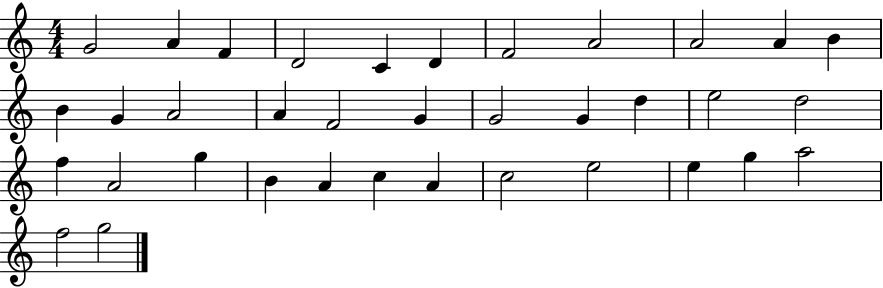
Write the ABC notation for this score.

X:1
T:
M:4/4
L:1/8
K:C
G4 A2 F2 | D4 C2 D2 | F4 A4 | A4 A2 B2 |
B2 G2 A4 | A2 F4 G2 | G4 G2 d2 | e4 d4 |
f2 A4 g2 | B2 A2 c2 A2 | c4 e4 | e2 g2 a4 |
f4 g4 |]